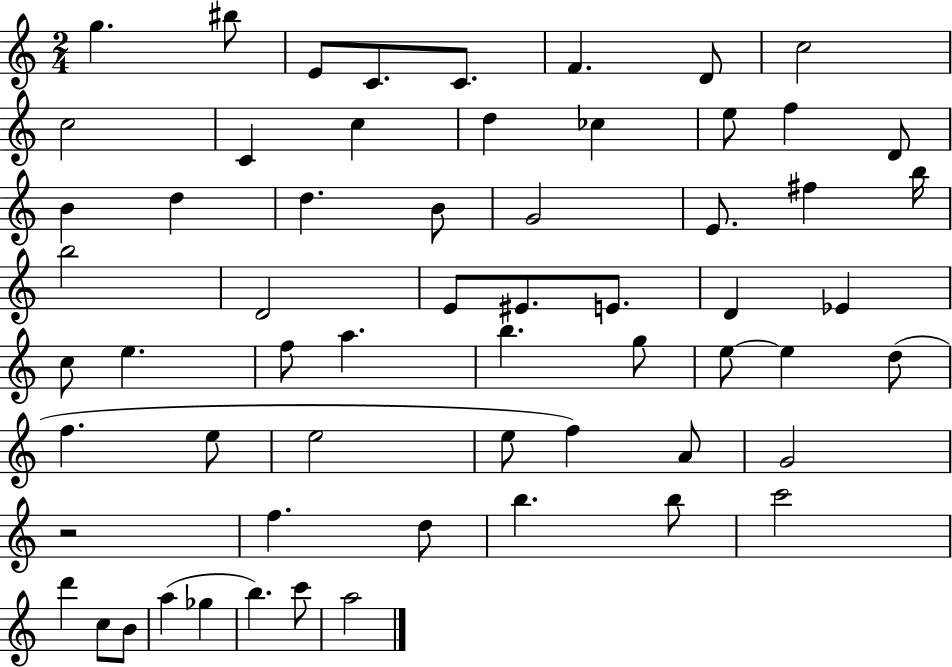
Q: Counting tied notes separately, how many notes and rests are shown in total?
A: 61